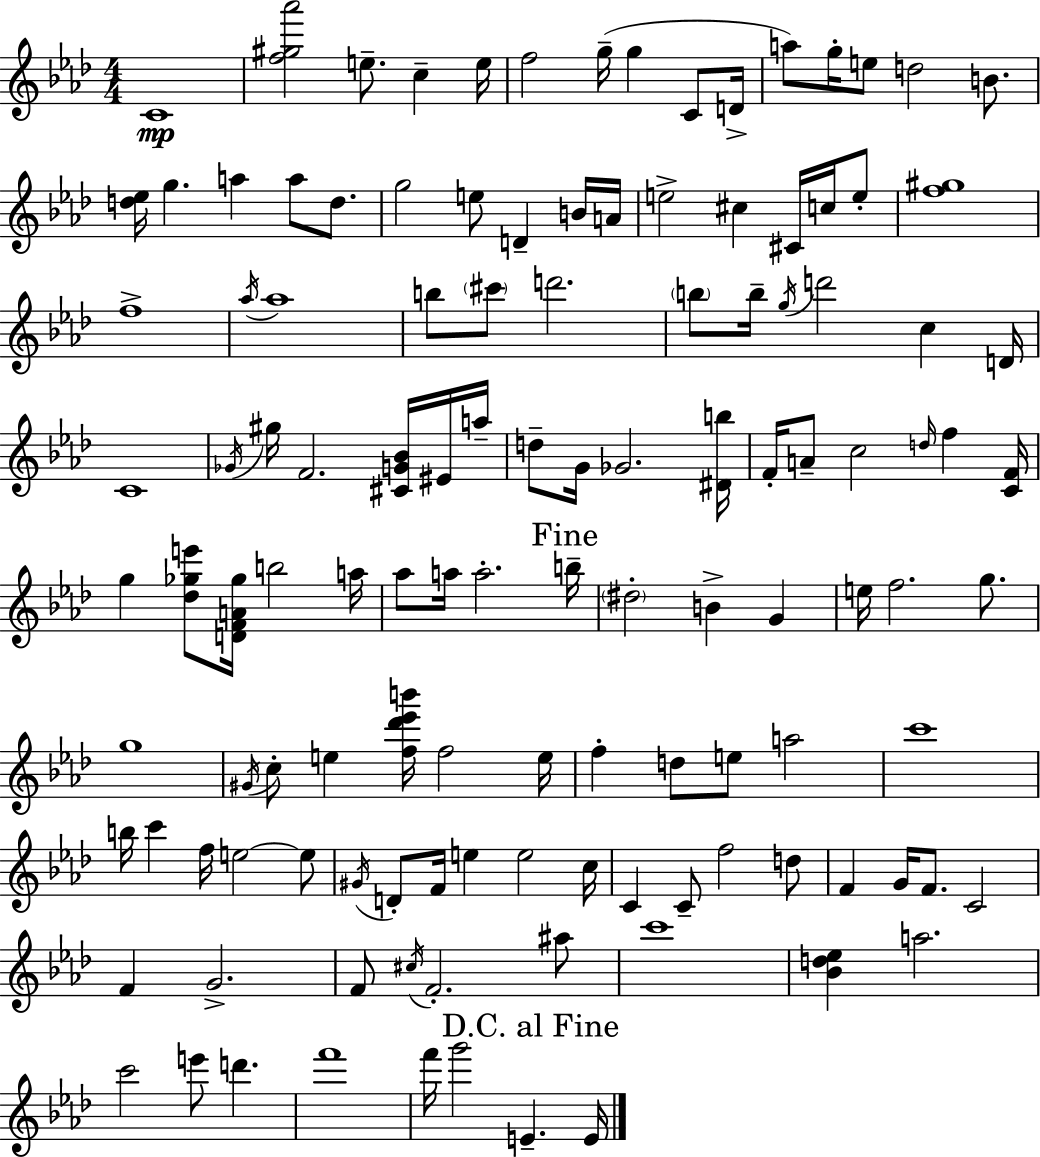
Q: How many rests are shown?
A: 0